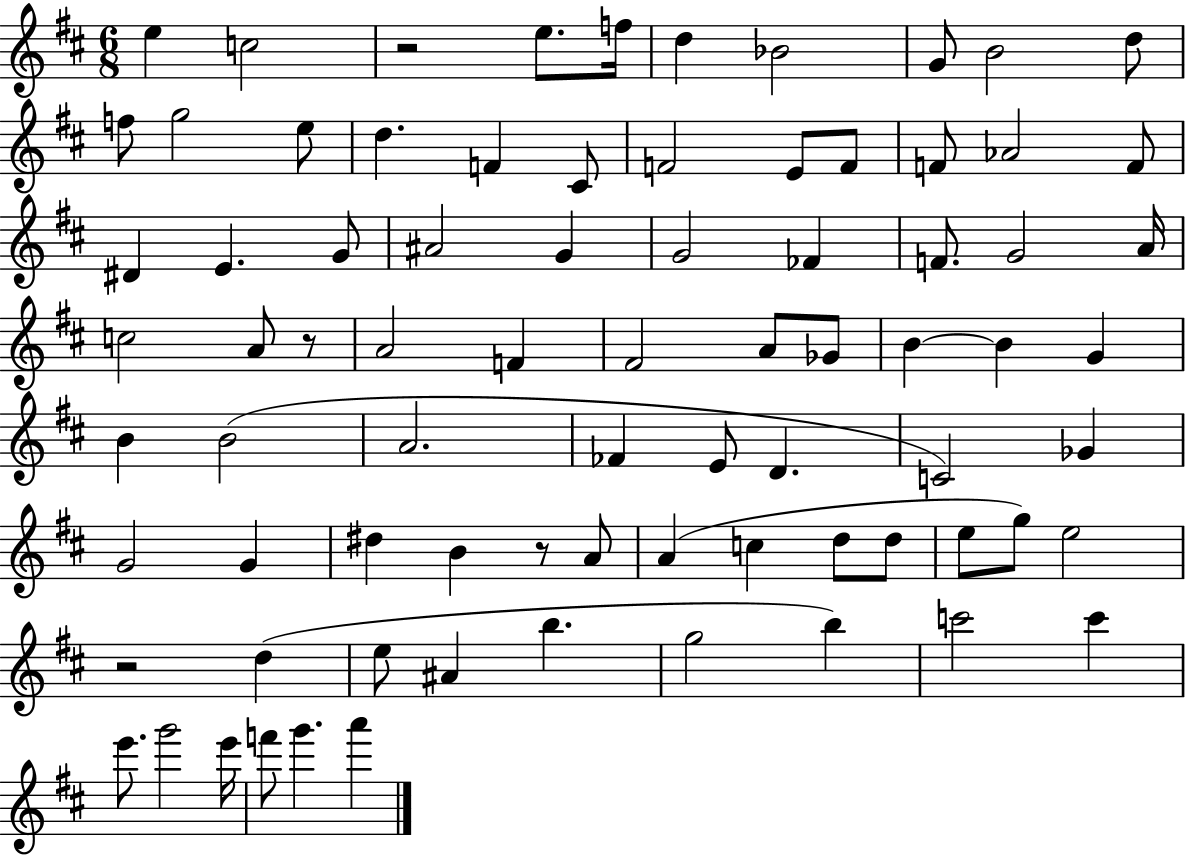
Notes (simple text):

E5/q C5/h R/h E5/e. F5/s D5/q Bb4/h G4/e B4/h D5/e F5/e G5/h E5/e D5/q. F4/q C#4/e F4/h E4/e F4/e F4/e Ab4/h F4/e D#4/q E4/q. G4/e A#4/h G4/q G4/h Fb4/q F4/e. G4/h A4/s C5/h A4/e R/e A4/h F4/q F#4/h A4/e Gb4/e B4/q B4/q G4/q B4/q B4/h A4/h. Fb4/q E4/e D4/q. C4/h Gb4/q G4/h G4/q D#5/q B4/q R/e A4/e A4/q C5/q D5/e D5/e E5/e G5/e E5/h R/h D5/q E5/e A#4/q B5/q. G5/h B5/q C6/h C6/q E6/e. G6/h E6/s F6/e G6/q. A6/q